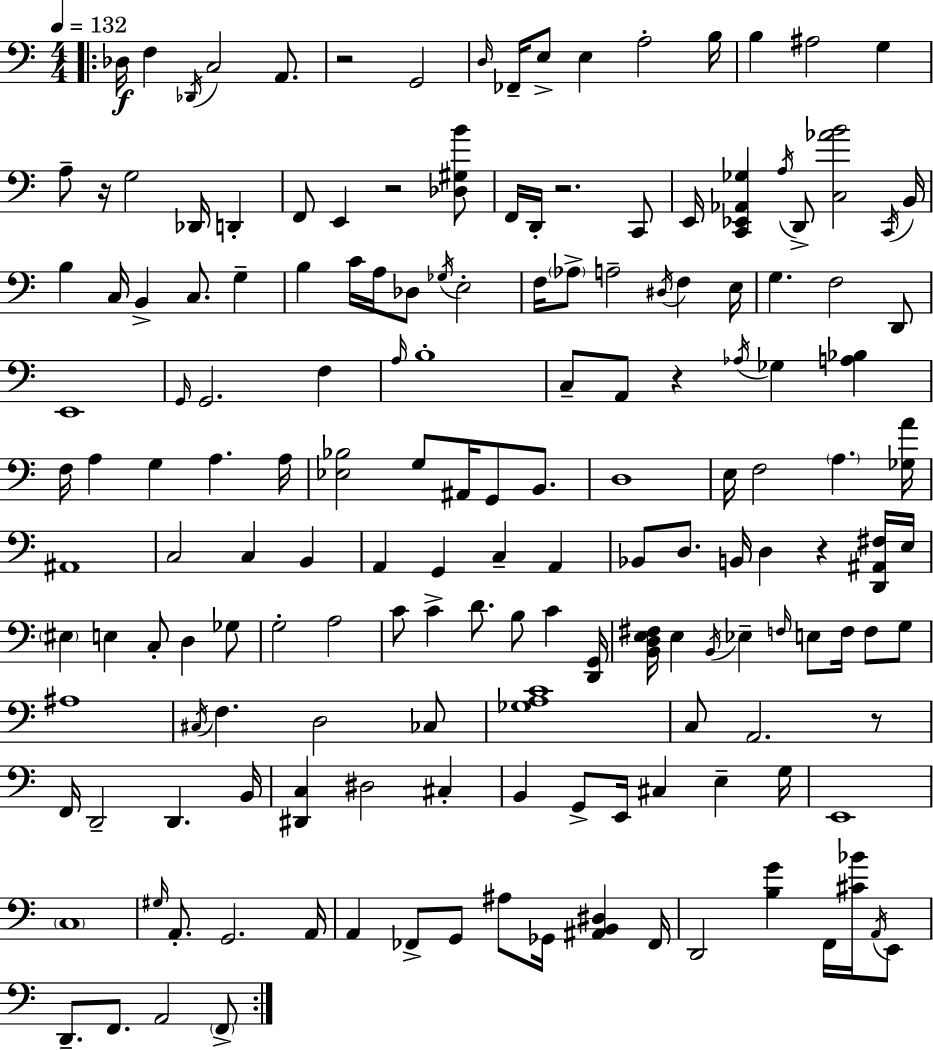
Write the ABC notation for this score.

X:1
T:
M:4/4
L:1/8
Q:1/4=132
K:C clef=bass
|: !f!_D,/2 F,2 {/_D,,/2} C,4 A,,3/2 | z4 G,,4 | {D,/2} !tenuto!_F,,/2 !accent!E, E,2 .A,4 B,/2 | B,2 ^A,4 G,2 |
!tenuto!A, z/2 G,4 _D,,/2 .=D,,2 | F,, E,,2 z4 [_D,^G,B] | F,,/2 .D,,/2 z6 C,, | E,,/2 [C,,_E,,_A,,_G,]2 {/=A,/2} !accent!D,, [C,_AB]4 {/C,,/2} B,,/2 |
B,2 C,/2 !accent!B,,2 C,3/2 !tenuto!G,2 | B,2 C/2 A,/2 _D, {/_G,/2} .E,4 | F,/2 !accent!_A, !tenuto!=A,4 {/^D,/2} F,2 E,/2 | G,3 F,4 D,, |
E,,8 | {G,,/2} G,,6 F,2 | {A,/2} .B,8 | !tenuto!C, A,, z2 {/_A,/2} _G,2 [=A,_B,]2 |
F,/2 A,2 G,2 A,3 A,/2 | [_E,_B,]4 G, ^A,,/2 G,, =B,,3/2 | D,8 | E,/2 F,4 A,3 [_G,A]/2 |
^A,,8 | C,4 C,2 B,,2 | A,,2 G,,2 !tenuto!C,2 A,,2 | _B,, D,3/2 =B,,/2 D,2 z2 [D,,^A,,^F,]/2 E,/2 |
^E,2 =E,2 .C, D,2 _G, | .G,4 A,4 | C !accent!C2 D3/2 B, C2 [D,,G,,]/2 | [B,,D,E,^F,]/2 E,2 {/B,,/2} !tenuto!_E,2 {=F,/2} =E, =F,/2 =F, G, |
^A,8 | {/^C,/2} F,3 D,4 _C, | [_G,A,C]8 | C, A,,6 z |
F,,/2 !tenuto!D,,4 D,,3 B,,/2 | [^D,,C,]2 ^D,4 .^C,2 | B,,2 !accent!G,, E,,/2 ^C,2 !tenuto!E,2 G,/2 | E,,8 |
C,8 | {^G,/2} .A,,3/2 =G,,6 A,,/2 | A,,2 !accent!_F,, G,, ^A, _G,,/2 [^A,,B,,^D,]2 _F,,/2 | D,,4 [B,G]2 F,,/2 [^C_B]/2 {/A,,/2} E,, |
!tenuto!D,,3/2 F,,3/2 A,,4 !accent!F,, :|